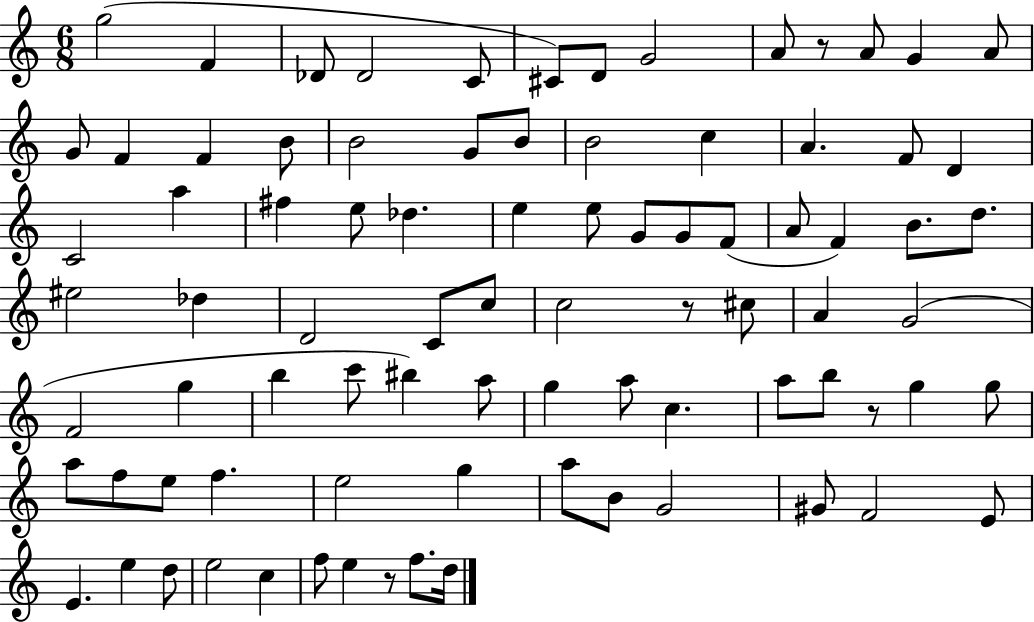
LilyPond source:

{
  \clef treble
  \numericTimeSignature
  \time 6/8
  \key c \major
  g''2( f'4 | des'8 des'2 c'8 | cis'8) d'8 g'2 | a'8 r8 a'8 g'4 a'8 | \break g'8 f'4 f'4 b'8 | b'2 g'8 b'8 | b'2 c''4 | a'4. f'8 d'4 | \break c'2 a''4 | fis''4 e''8 des''4. | e''4 e''8 g'8 g'8 f'8( | a'8 f'4) b'8. d''8. | \break eis''2 des''4 | d'2 c'8 c''8 | c''2 r8 cis''8 | a'4 g'2( | \break f'2 g''4 | b''4 c'''8 bis''4) a''8 | g''4 a''8 c''4. | a''8 b''8 r8 g''4 g''8 | \break a''8 f''8 e''8 f''4. | e''2 g''4 | a''8 b'8 g'2 | gis'8 f'2 e'8 | \break e'4. e''4 d''8 | e''2 c''4 | f''8 e''4 r8 f''8. d''16 | \bar "|."
}